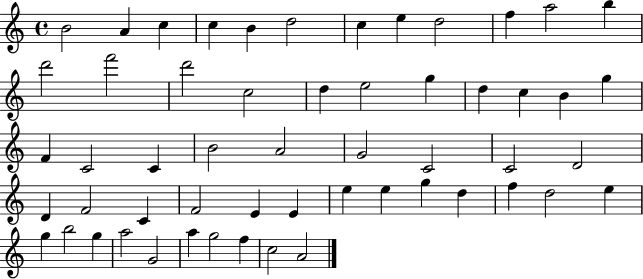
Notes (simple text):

B4/h A4/q C5/q C5/q B4/q D5/h C5/q E5/q D5/h F5/q A5/h B5/q D6/h F6/h D6/h C5/h D5/q E5/h G5/q D5/q C5/q B4/q G5/q F4/q C4/h C4/q B4/h A4/h G4/h C4/h C4/h D4/h D4/q F4/h C4/q F4/h E4/q E4/q E5/q E5/q G5/q D5/q F5/q D5/h E5/q G5/q B5/h G5/q A5/h G4/h A5/q G5/h F5/q C5/h A4/h